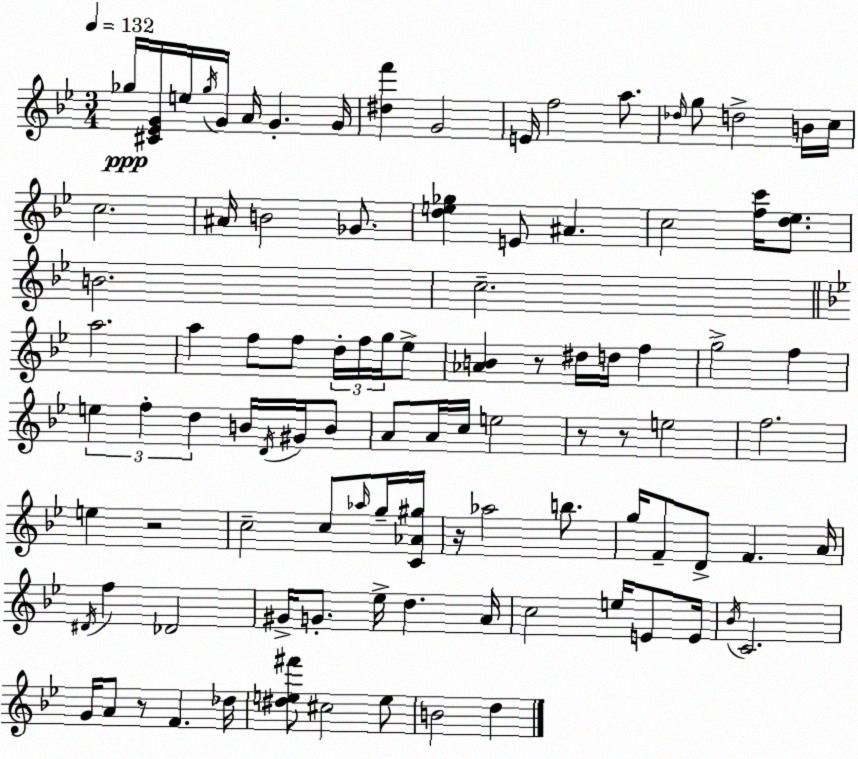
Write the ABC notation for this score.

X:1
T:
M:3/4
L:1/8
Q:1/4=132
K:Gm
!ppp!_g/2 [^CE=G]/2 =e/2 {/_g/2} =G/2 A/2 .=G3 =G/2 | [^df']2 G4 | =E/2 f4 a3/2 | {_d/2} g !accent!=d4 =B/2 c/2 |
c6 | ^A/2 =B4 _G3/2 | [d=e_g]2 =E ^A3 | c4 [fc']/2 [de]3/2 |
=B6 | !tenuto!c6 ||
K:Bb
a6 | a2 f f (3.d/2 f/2 g/2 !accent!e | [_A=B]2 z ^d/2 =d/2 f2 | !accent!g4 f2 |
(3=e2 .f2 d2 =B/2 {/D/2} ^G/2 =B | A A/2 c/2 =e4 | z z =e4 | f6 |
=e2 z4 | !tenuto!c4 c {_a/2} !tenuto!g/2 [C_A^g]/2 | z/2 _a4 =b3/2 | g/2 !tenuto!F !accent!D F3 A/2 |
{/^D/2} f2 _D4 | !accent!^G/2 .=G3/2 !accent!e/2 d3 A/2 | c4 =e/2 =E =E/2 | {/B/2} C6 |
G/2 A z F3 _d/2 | [^d=e^f'] ^c4 =e | =B4 d2 |]